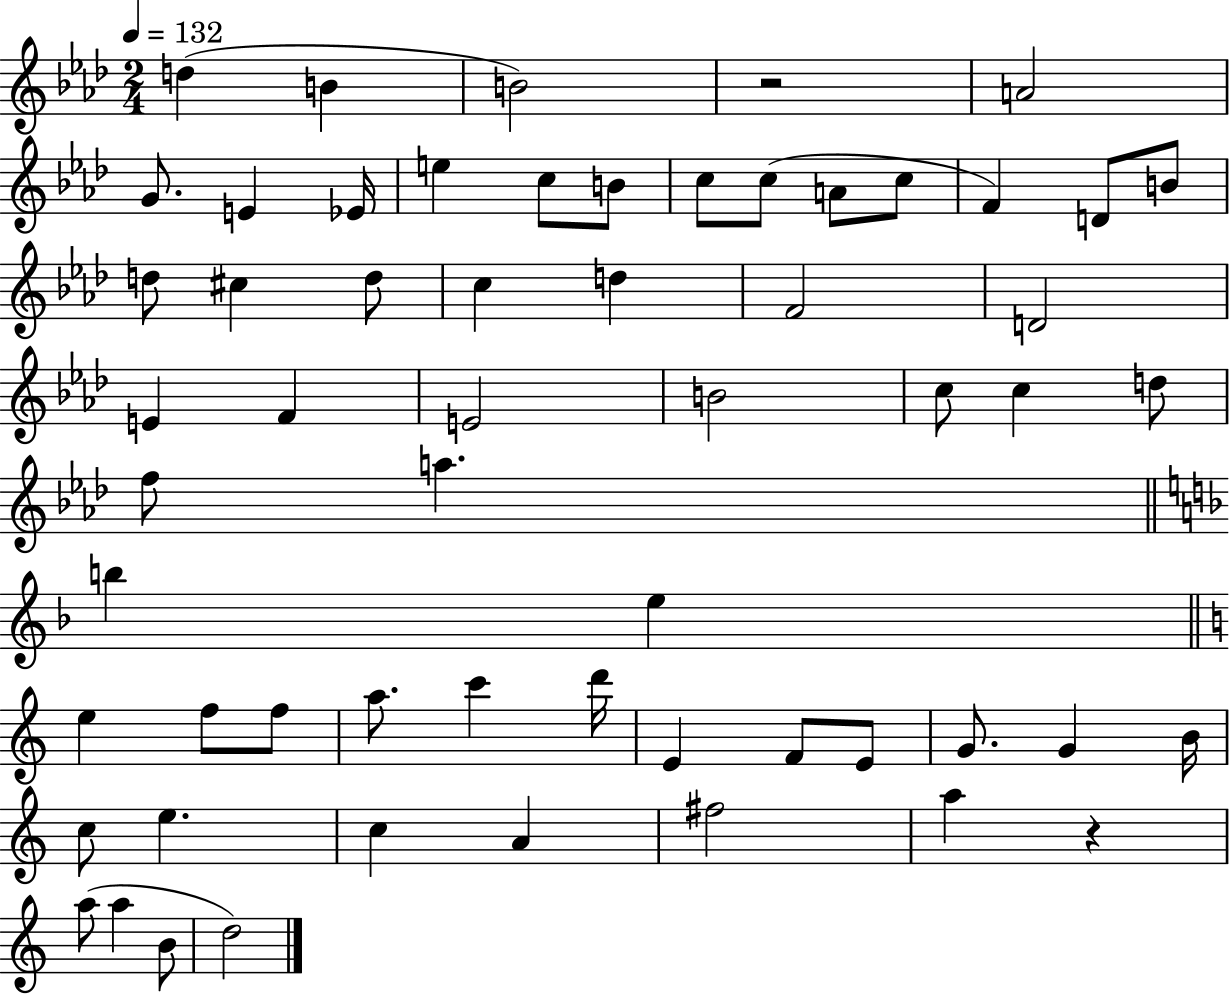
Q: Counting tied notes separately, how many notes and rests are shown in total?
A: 59